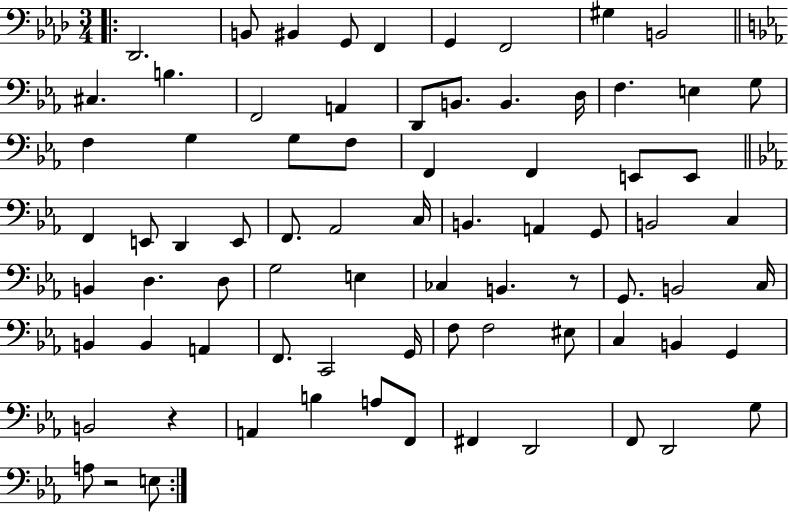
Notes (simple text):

Db2/h. B2/e B#2/q G2/e F2/q G2/q F2/h G#3/q B2/h C#3/q. B3/q. F2/h A2/q D2/e B2/e. B2/q. D3/s F3/q. E3/q G3/e F3/q G3/q G3/e F3/e F2/q F2/q E2/e E2/e F2/q E2/e D2/q E2/e F2/e. Ab2/h C3/s B2/q. A2/q G2/e B2/h C3/q B2/q D3/q. D3/e G3/h E3/q Cb3/q B2/q. R/e G2/e. B2/h C3/s B2/q B2/q A2/q F2/e. C2/h G2/s F3/e F3/h E#3/e C3/q B2/q G2/q B2/h R/q A2/q B3/q A3/e F2/e F#2/q D2/h F2/e D2/h G3/e A3/e R/h E3/e